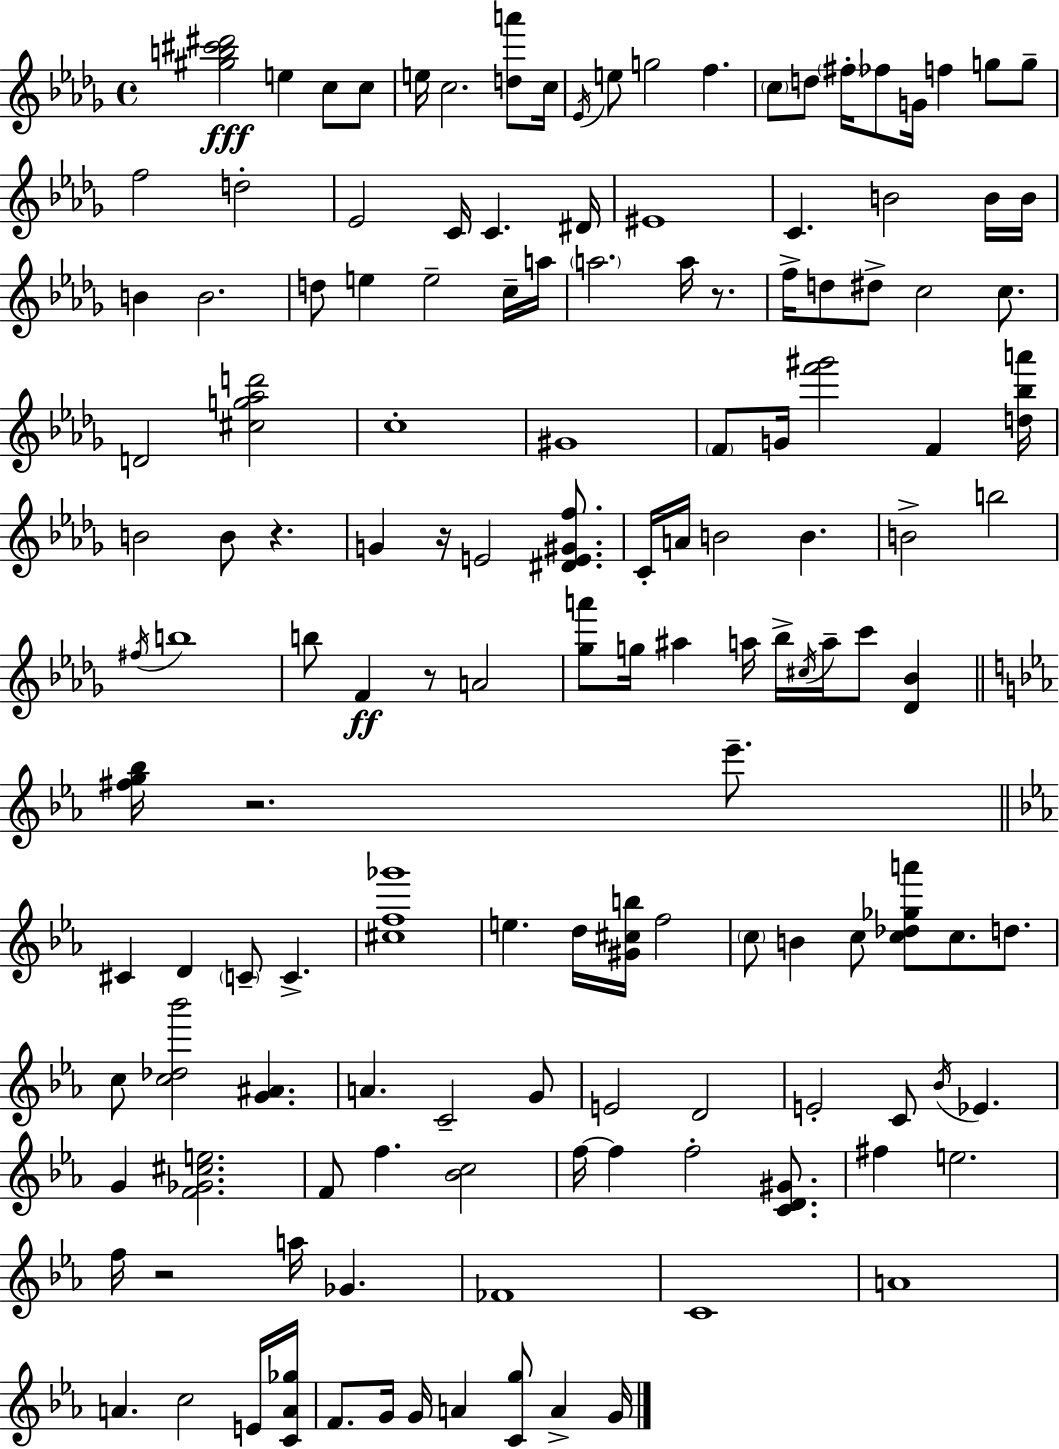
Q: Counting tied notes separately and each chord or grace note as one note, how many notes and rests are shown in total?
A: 142